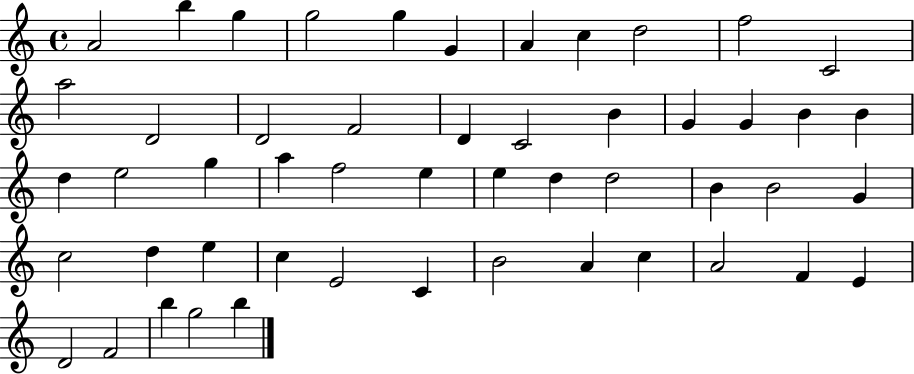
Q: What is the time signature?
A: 4/4